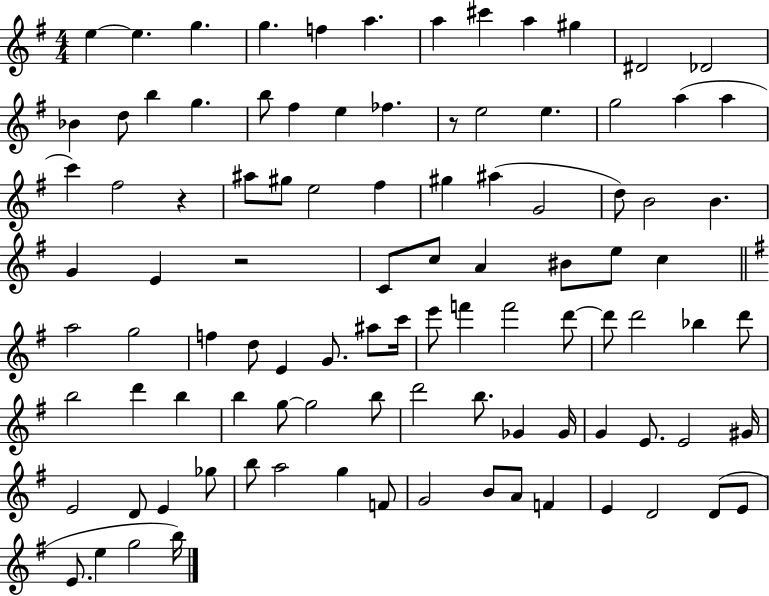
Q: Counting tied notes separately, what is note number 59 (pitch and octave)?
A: D6